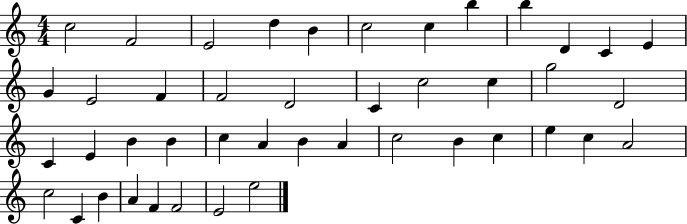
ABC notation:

X:1
T:
M:4/4
L:1/8
K:C
c4 F4 | E4 d2 B2 | c4 c2 b2 | b2 D2 C2 E2 |
G2 E4 F2 | F4 D4 | C2 c4 c2 | g4 D4 |
C2 E2 B2 B2 | c2 A2 B2 A2 | c4 B2 c2 | e2 c2 A4 |
c4 C2 B2 | A2 F2 F4 | E4 e4 |]